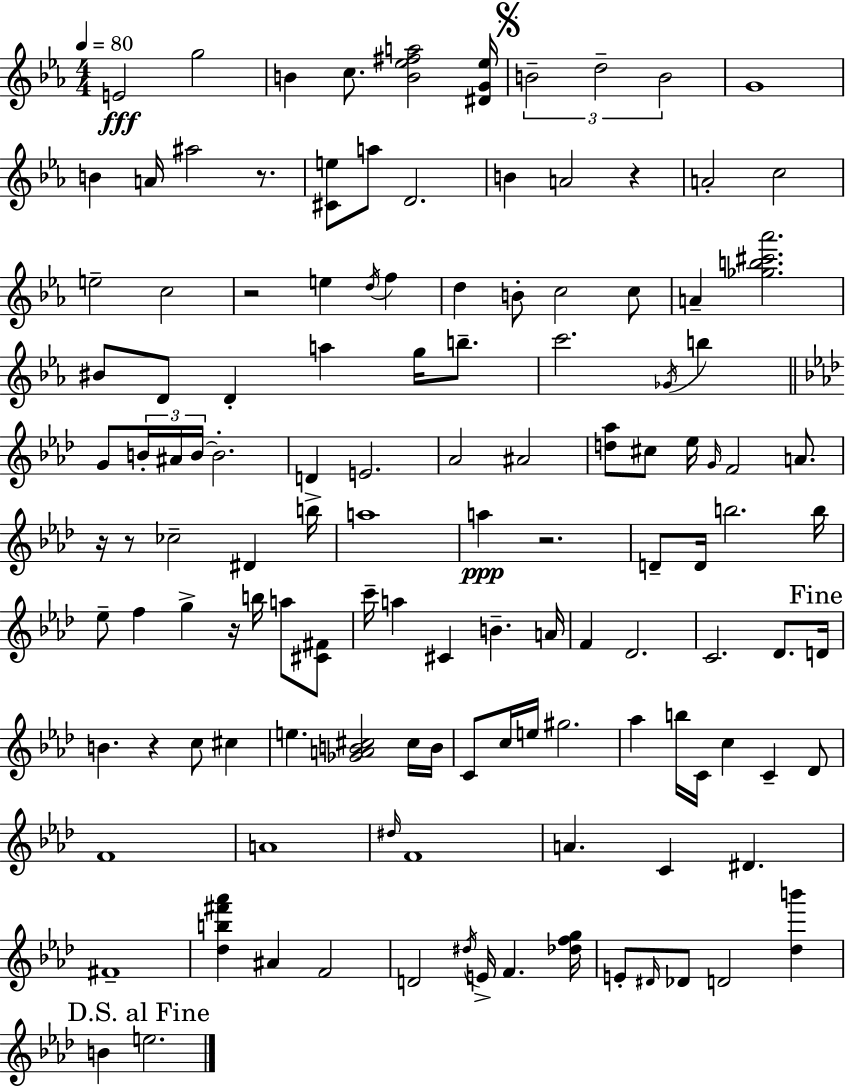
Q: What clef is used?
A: treble